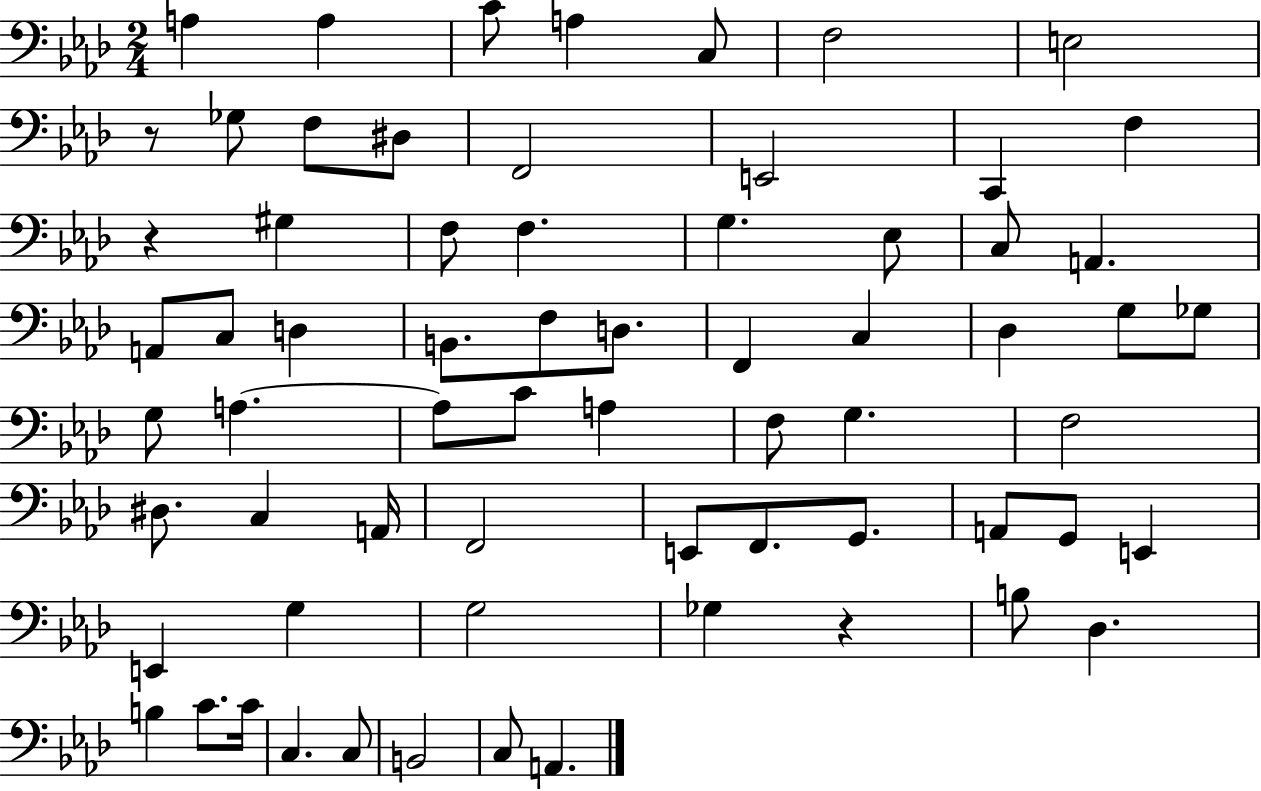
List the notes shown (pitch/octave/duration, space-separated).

A3/q A3/q C4/e A3/q C3/e F3/h E3/h R/e Gb3/e F3/e D#3/e F2/h E2/h C2/q F3/q R/q G#3/q F3/e F3/q. G3/q. Eb3/e C3/e A2/q. A2/e C3/e D3/q B2/e. F3/e D3/e. F2/q C3/q Db3/q G3/e Gb3/e G3/e A3/q. A3/e C4/e A3/q F3/e G3/q. F3/h D#3/e. C3/q A2/s F2/h E2/e F2/e. G2/e. A2/e G2/e E2/q E2/q G3/q G3/h Gb3/q R/q B3/e Db3/q. B3/q C4/e. C4/s C3/q. C3/e B2/h C3/e A2/q.